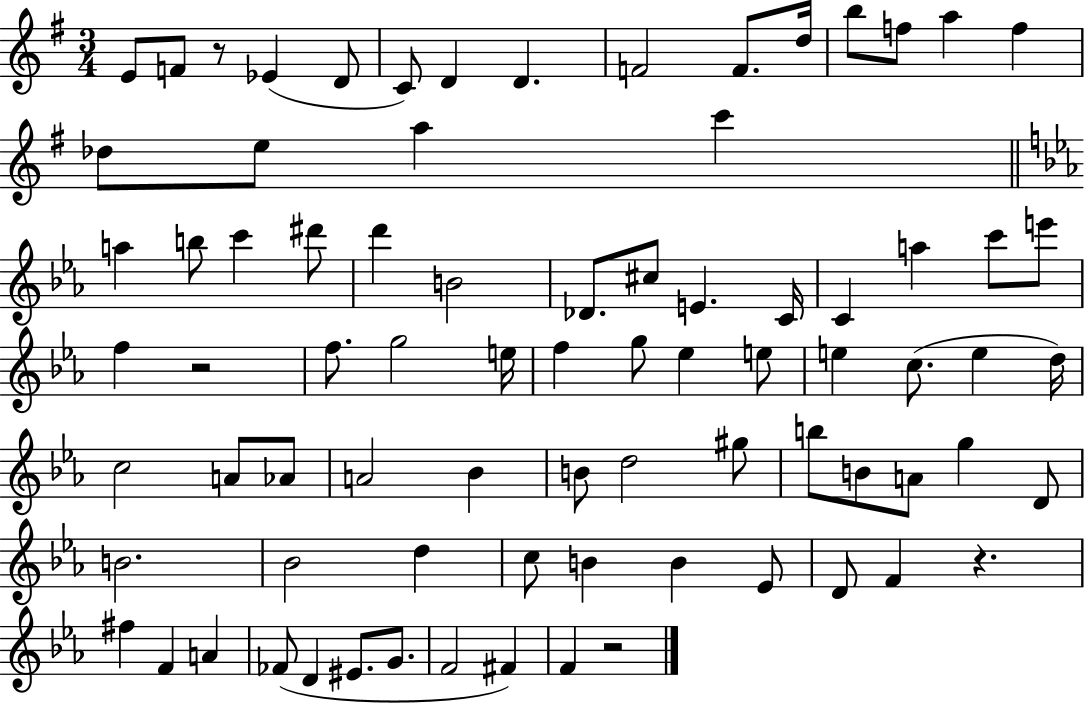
E4/e F4/e R/e Eb4/q D4/e C4/e D4/q D4/q. F4/h F4/e. D5/s B5/e F5/e A5/q F5/q Db5/e E5/e A5/q C6/q A5/q B5/e C6/q D#6/e D6/q B4/h Db4/e. C#5/e E4/q. C4/s C4/q A5/q C6/e E6/e F5/q R/h F5/e. G5/h E5/s F5/q G5/e Eb5/q E5/e E5/q C5/e. E5/q D5/s C5/h A4/e Ab4/e A4/h Bb4/q B4/e D5/h G#5/e B5/e B4/e A4/e G5/q D4/e B4/h. Bb4/h D5/q C5/e B4/q B4/q Eb4/e D4/e F4/q R/q. F#5/q F4/q A4/q Fb4/e D4/q E#4/e. G4/e. F4/h F#4/q F4/q R/h